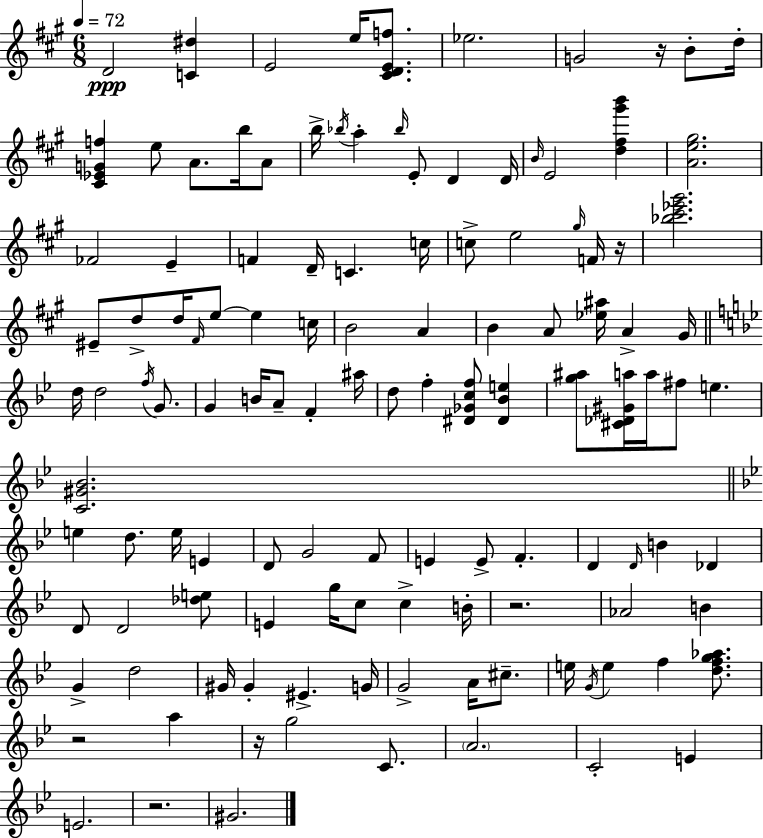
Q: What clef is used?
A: treble